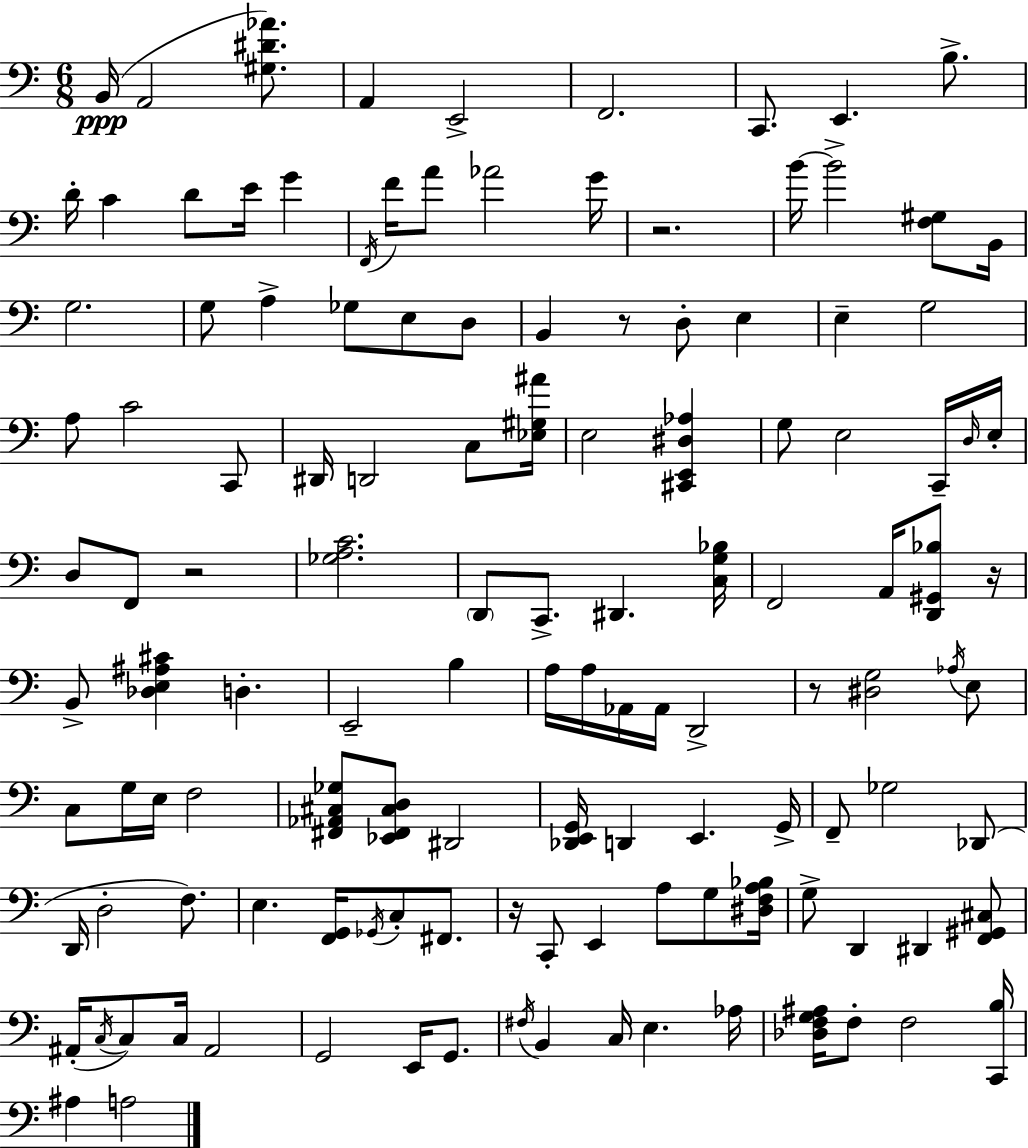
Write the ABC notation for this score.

X:1
T:
M:6/8
L:1/8
K:C clef=bass
(!ppp!B,,/2 A,,4 [^G,^D_A]3/2) | A,,2 !accent!E,,4 | F,,6 | C,,3/2 E,,3 !accent!B,3/2 |
.D/2 C2 D E/2 G2 | {/F,,/2} F/2 A _A4 G/2 | z6 | B/2- !accent!B4 [F,^G,] B,,/2 |
G,6 | G, !accent!A,2 _G, E, D, | B,,2 z .D, E,2 | !tenuto!E,2 G,4 |
A, C4 C,, | ^D,,/2 =D,,4 C, [_E,^G,^A]/2 | E,4 [^C,,E,,^D,_A,]2 | G, E,4 !tenuto!C,,/2 {D,/2} .E,/2 |
D, F,, z4 | [_G,A,C]6 | D,, !accent!C,,3/2 ^D,,3 [C,G,_B,]/2 | F,,4 A,,/2 [D,,^G,,_B,] z/2 |
!accent!B,, [_D,E,^A,^C]2 .=D,3 | !tenuto!E,,4 B,2 | A,/2 A,/2 _A,,/2 _A,,/2 !accent!D,,4 | z [^D,G,]4 {/_A,/2} E, |
C, G,/2 E,/2 F,4 | [^F,,_A,,^C,_G,] [_E,,^F,,^C,D,] ^D,,4 | [_D,,E,,G,,]/2 =D,,2 E,,3 !accent!G,,/2 | !tenuto!F,, _G,4 (_D,, |
D,,/2 .D,4 F,3/2) | E,3 [F,,G,,]/2 {/_G,,/2} .C, ^F,,3/2 | z/2 .C,, E,,2 A, G, [^D,F,A,_B,]/2 | !accent!G, D,,2 ^D,,2 [F,,^G,,^C,] |
(.^A,,/2 {/C,/2} C,) C,/2 ^A,,4 | G,,4 E,,/2 G,,3/2 | {/^F,/2} B,,2 C,/2 E,3 _A,/2 | [_D,F,G,^A,]/2 .F, F,4 [C,,B,]/2 |
^A,2 =A,4 |]